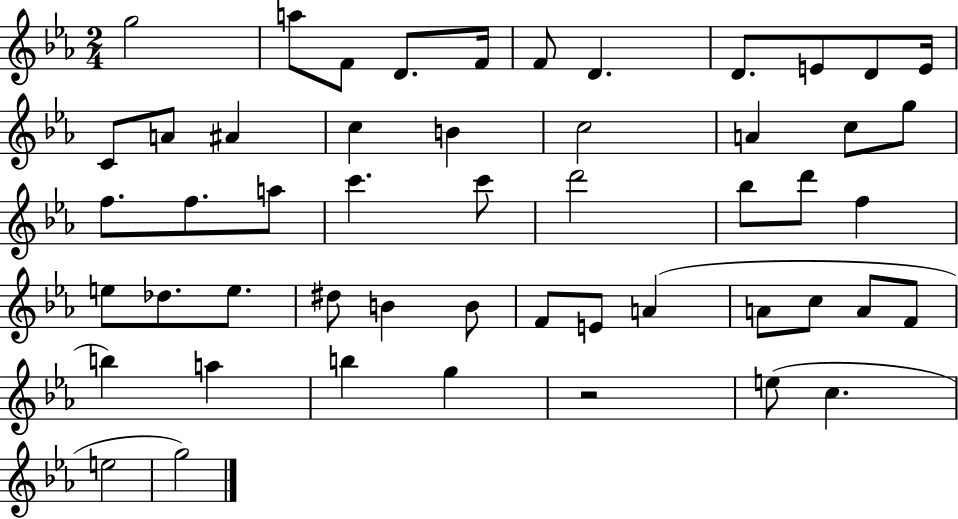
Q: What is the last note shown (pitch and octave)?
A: G5